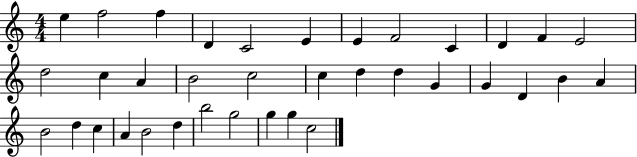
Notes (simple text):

E5/q F5/h F5/q D4/q C4/h E4/q E4/q F4/h C4/q D4/q F4/q E4/h D5/h C5/q A4/q B4/h C5/h C5/q D5/q D5/q G4/q G4/q D4/q B4/q A4/q B4/h D5/q C5/q A4/q B4/h D5/q B5/h G5/h G5/q G5/q C5/h